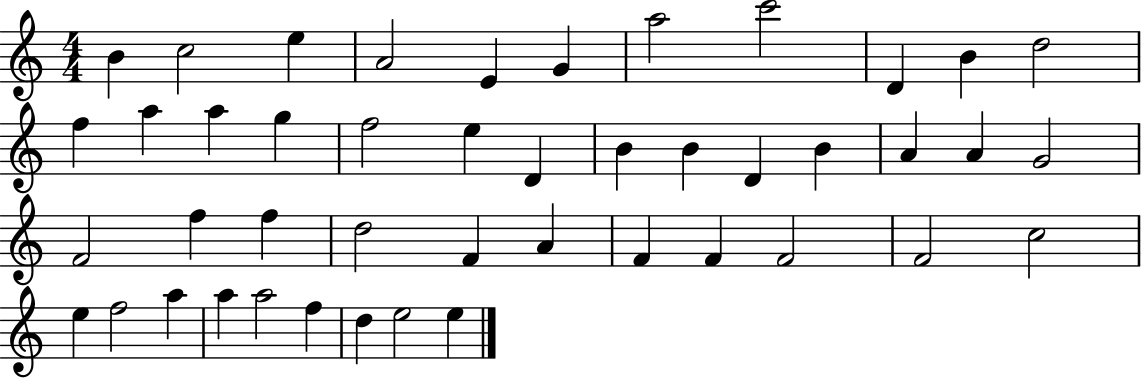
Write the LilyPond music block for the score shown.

{
  \clef treble
  \numericTimeSignature
  \time 4/4
  \key c \major
  b'4 c''2 e''4 | a'2 e'4 g'4 | a''2 c'''2 | d'4 b'4 d''2 | \break f''4 a''4 a''4 g''4 | f''2 e''4 d'4 | b'4 b'4 d'4 b'4 | a'4 a'4 g'2 | \break f'2 f''4 f''4 | d''2 f'4 a'4 | f'4 f'4 f'2 | f'2 c''2 | \break e''4 f''2 a''4 | a''4 a''2 f''4 | d''4 e''2 e''4 | \bar "|."
}